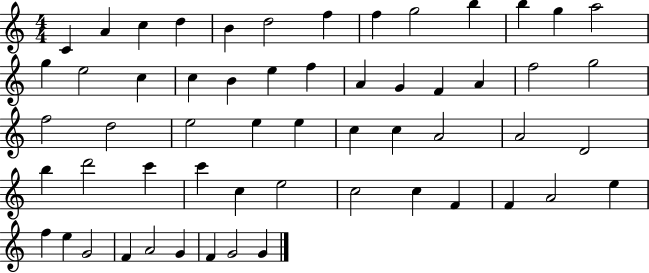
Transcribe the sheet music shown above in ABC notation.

X:1
T:
M:4/4
L:1/8
K:C
C2 A2 c2 d2 | B2 d4 f2 | f2 g4 b2 | b2 g2 a4 |
g2 e4 c2 | c2 B2 e2 f2 | A2 G2 F2 A2 | f4 g4 |
f4 d4 | e4 e2 e2 | c2 c2 A4 | A4 D4 |
b2 d'4 c'2 | c'2 c2 e4 | c4 c2 F2 | F2 A4 e2 |
f2 e2 G4 | F2 A4 G2 | F2 G4 G2 |]